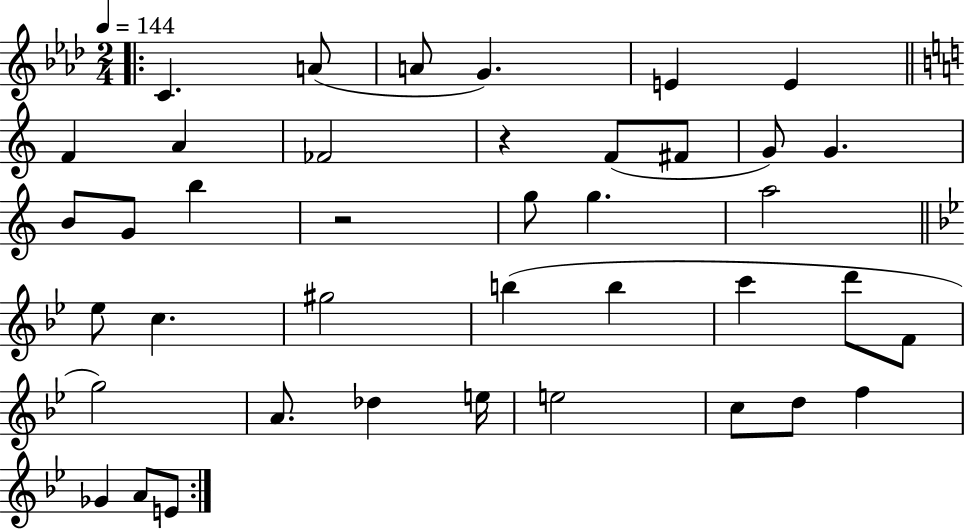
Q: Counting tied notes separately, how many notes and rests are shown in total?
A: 40